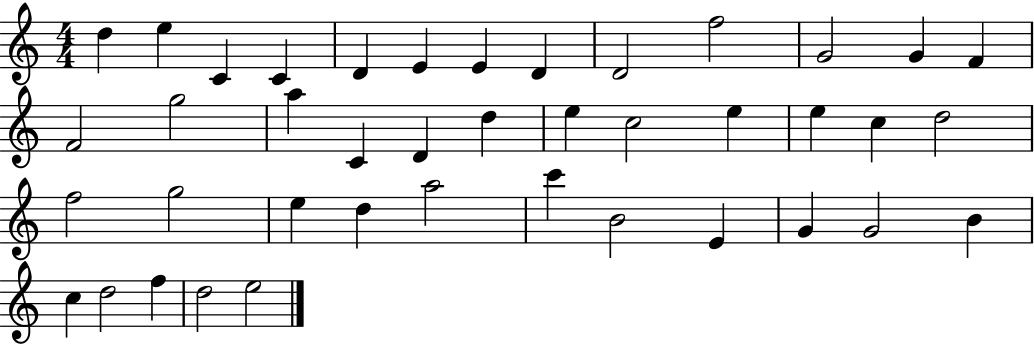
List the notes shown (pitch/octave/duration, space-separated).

D5/q E5/q C4/q C4/q D4/q E4/q E4/q D4/q D4/h F5/h G4/h G4/q F4/q F4/h G5/h A5/q C4/q D4/q D5/q E5/q C5/h E5/q E5/q C5/q D5/h F5/h G5/h E5/q D5/q A5/h C6/q B4/h E4/q G4/q G4/h B4/q C5/q D5/h F5/q D5/h E5/h